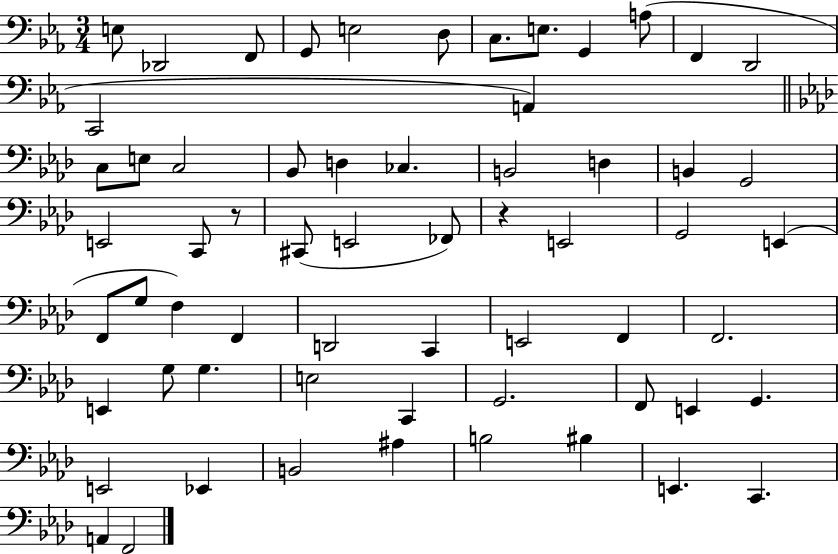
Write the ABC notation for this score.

X:1
T:
M:3/4
L:1/8
K:Eb clef=bass
=E, _D,,4 F,, | G,, =E,4 D, | C,3/2 =E,3/2 G,,2 (=A, | F,,2 D,,4 |
C,,4 =A,,2) ||
K:Fm clef=bass
C, =E, C,4 | B,, =D,2 _C,3 | =B,,4 =D,2 | =B,,2 G,,4 |
=E,,4 C,, z | (^C,, =E,,4 _F,,) | z2 =E,,4 | G,,4 (=E,,2 |
F,, G, F,2) F,,2 | =D,,4 C,,2 | =E,,4 F,,2 | F,,6 |
=E,,2 G, G,3 | =E,4 C,,2 | G,,6 | F,, =E,,2 G,,3 |
=E,,4 _E,,2 | =B,,4 ^A,2 | =B,4 ^B,2 | =E,,3 C,,3 |
=A,,2 F,,4 |]